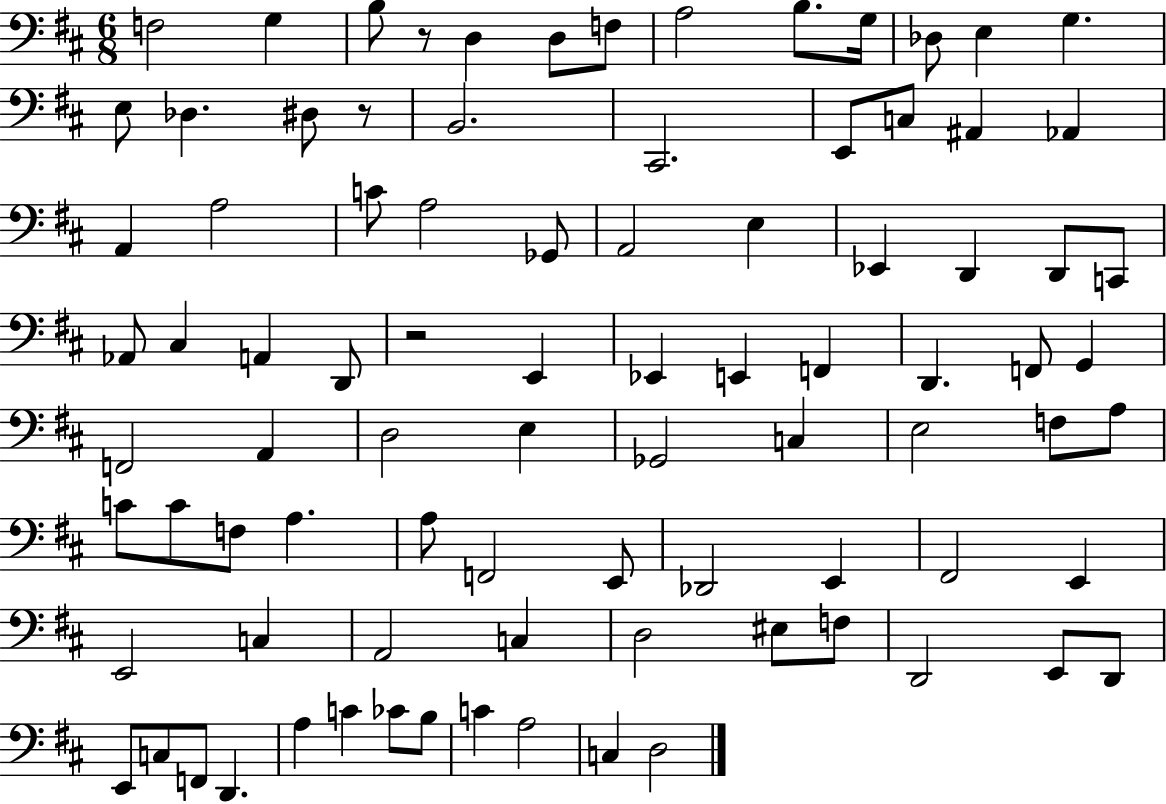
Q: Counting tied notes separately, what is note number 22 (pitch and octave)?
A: A2